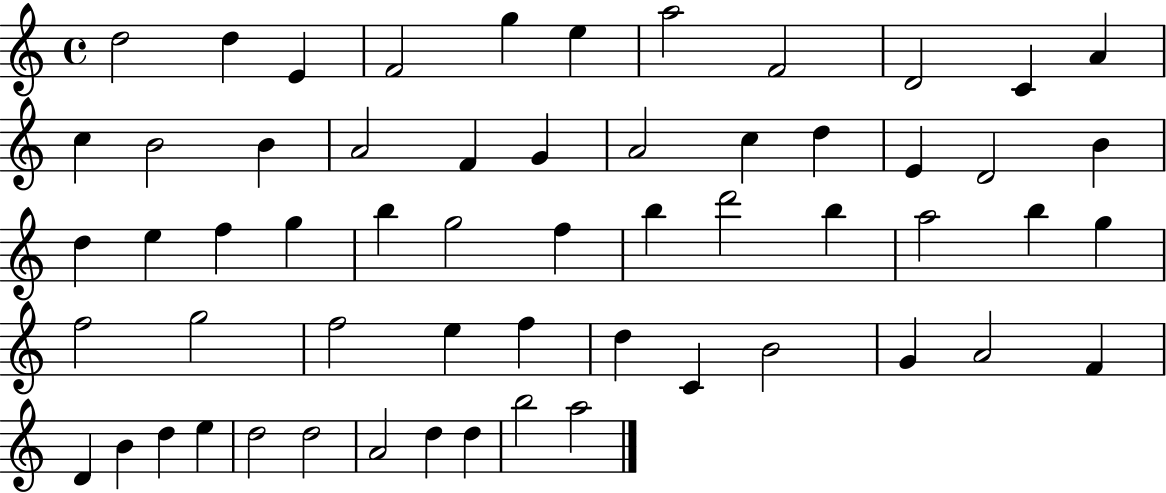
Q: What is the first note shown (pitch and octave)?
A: D5